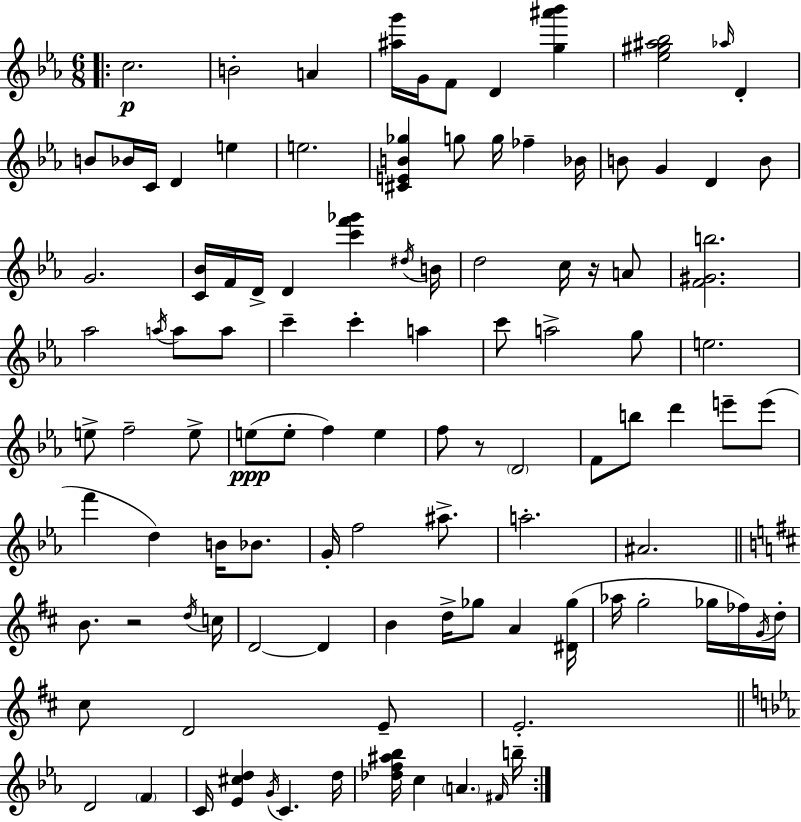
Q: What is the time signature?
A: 6/8